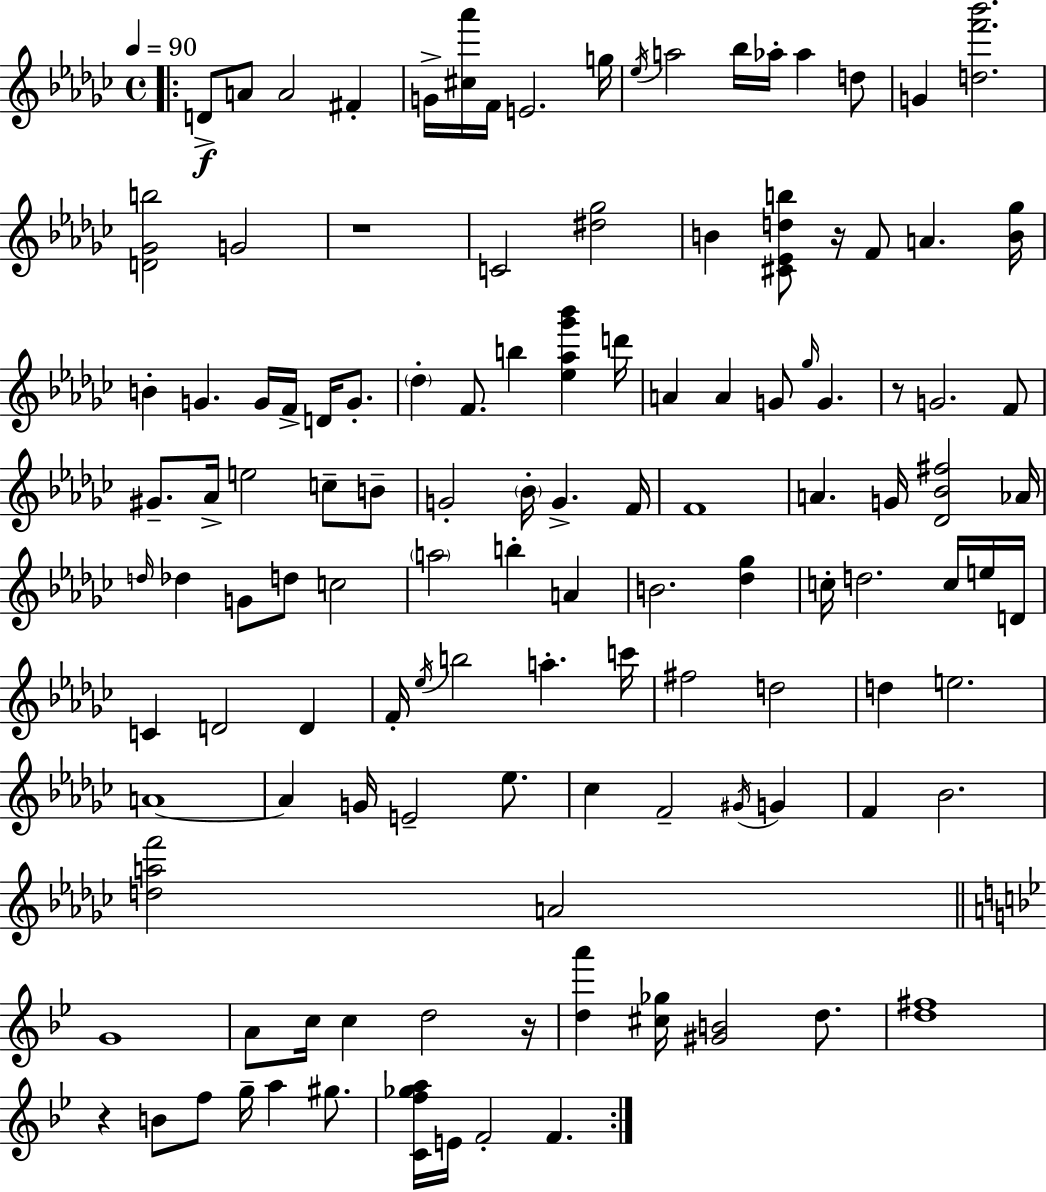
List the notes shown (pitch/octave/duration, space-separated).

D4/e A4/e A4/h F#4/q G4/s [C#5,Ab6]/s F4/s E4/h. G5/s {Eb5/s} A5/h Bb5/s Ab5/s Ab5/q D5/e G4/q [D5,F6,Bb6]/h. [D4,Gb4,B5]/h G4/h R/w C4/h [D#5,Gb5]/h B4/q [C#4,Eb4,D5,B5]/e R/s F4/e A4/q. [B4,Gb5]/s B4/q G4/q. G4/s F4/s D4/s G4/e. Db5/q F4/e. B5/q [Eb5,Ab5,Gb6,Bb6]/q D6/s A4/q A4/q G4/e {Gb5/s} G4/q. R/e G4/h. F4/e G#4/e. Ab4/s E5/h C5/e B4/e G4/h Bb4/s G4/q. F4/s F4/w A4/q. G4/s [Db4,Bb4,F#5]/h Ab4/s {D5/s} Db5/q G4/e D5/e C5/h A5/h B5/q A4/q B4/h. [Db5,Gb5]/q C5/s D5/h. C5/s E5/s D4/s C4/q D4/h D4/q F4/s {Eb5/s} B5/h A5/q. C6/s F#5/h D5/h D5/q E5/h. A4/w A4/q G4/s E4/h Eb5/e. Cb5/q F4/h {G#4/s} G4/q F4/q Bb4/h. [D5,A5,F6]/h A4/h G4/w A4/e C5/s C5/q D5/h R/s [D5,A6]/q [C#5,Gb5]/s [G#4,B4]/h D5/e. [D5,F#5]/w R/q B4/e F5/e G5/s A5/q G#5/e. [C4,F5,Gb5,A5]/s E4/s F4/h F4/q.